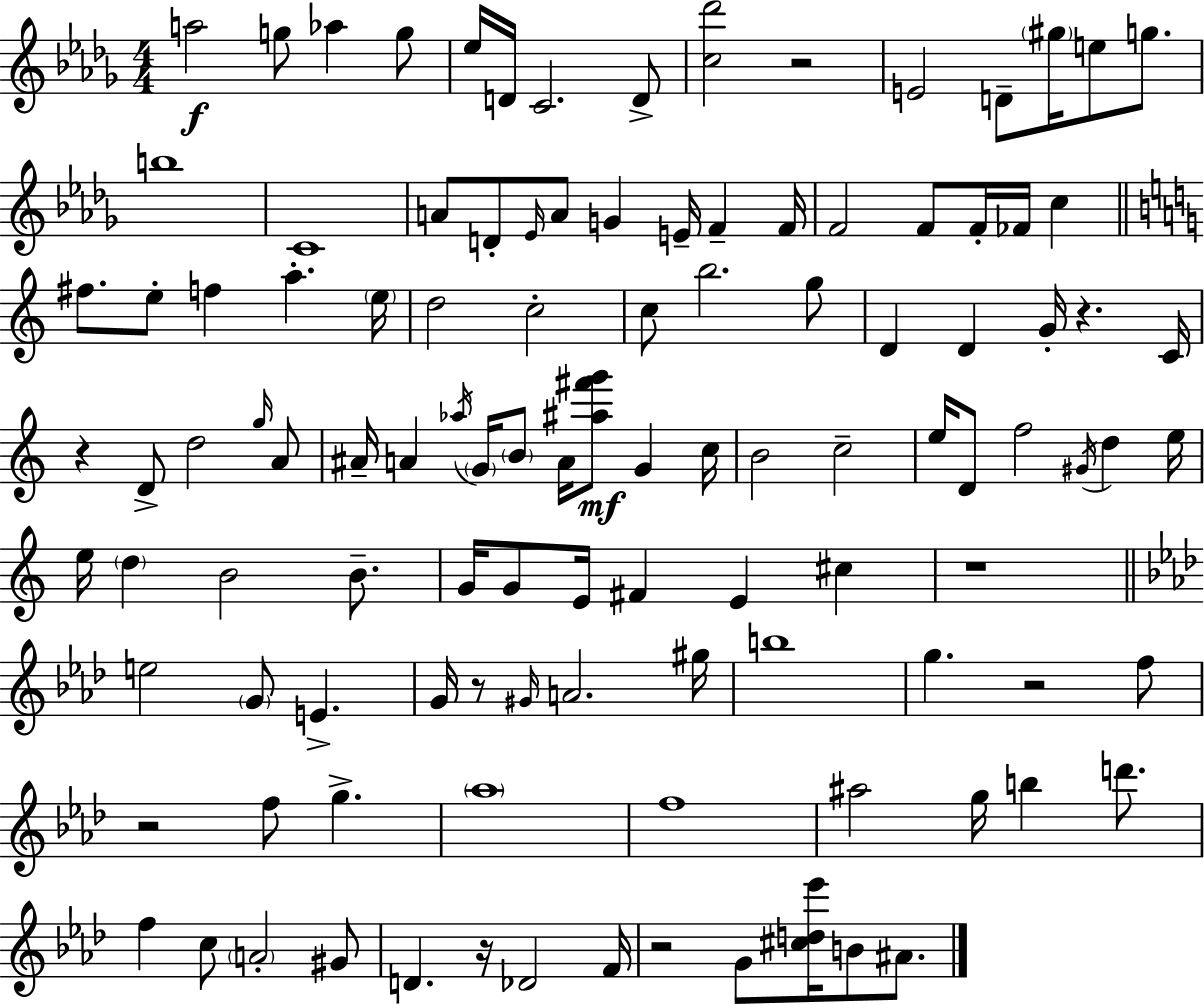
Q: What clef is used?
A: treble